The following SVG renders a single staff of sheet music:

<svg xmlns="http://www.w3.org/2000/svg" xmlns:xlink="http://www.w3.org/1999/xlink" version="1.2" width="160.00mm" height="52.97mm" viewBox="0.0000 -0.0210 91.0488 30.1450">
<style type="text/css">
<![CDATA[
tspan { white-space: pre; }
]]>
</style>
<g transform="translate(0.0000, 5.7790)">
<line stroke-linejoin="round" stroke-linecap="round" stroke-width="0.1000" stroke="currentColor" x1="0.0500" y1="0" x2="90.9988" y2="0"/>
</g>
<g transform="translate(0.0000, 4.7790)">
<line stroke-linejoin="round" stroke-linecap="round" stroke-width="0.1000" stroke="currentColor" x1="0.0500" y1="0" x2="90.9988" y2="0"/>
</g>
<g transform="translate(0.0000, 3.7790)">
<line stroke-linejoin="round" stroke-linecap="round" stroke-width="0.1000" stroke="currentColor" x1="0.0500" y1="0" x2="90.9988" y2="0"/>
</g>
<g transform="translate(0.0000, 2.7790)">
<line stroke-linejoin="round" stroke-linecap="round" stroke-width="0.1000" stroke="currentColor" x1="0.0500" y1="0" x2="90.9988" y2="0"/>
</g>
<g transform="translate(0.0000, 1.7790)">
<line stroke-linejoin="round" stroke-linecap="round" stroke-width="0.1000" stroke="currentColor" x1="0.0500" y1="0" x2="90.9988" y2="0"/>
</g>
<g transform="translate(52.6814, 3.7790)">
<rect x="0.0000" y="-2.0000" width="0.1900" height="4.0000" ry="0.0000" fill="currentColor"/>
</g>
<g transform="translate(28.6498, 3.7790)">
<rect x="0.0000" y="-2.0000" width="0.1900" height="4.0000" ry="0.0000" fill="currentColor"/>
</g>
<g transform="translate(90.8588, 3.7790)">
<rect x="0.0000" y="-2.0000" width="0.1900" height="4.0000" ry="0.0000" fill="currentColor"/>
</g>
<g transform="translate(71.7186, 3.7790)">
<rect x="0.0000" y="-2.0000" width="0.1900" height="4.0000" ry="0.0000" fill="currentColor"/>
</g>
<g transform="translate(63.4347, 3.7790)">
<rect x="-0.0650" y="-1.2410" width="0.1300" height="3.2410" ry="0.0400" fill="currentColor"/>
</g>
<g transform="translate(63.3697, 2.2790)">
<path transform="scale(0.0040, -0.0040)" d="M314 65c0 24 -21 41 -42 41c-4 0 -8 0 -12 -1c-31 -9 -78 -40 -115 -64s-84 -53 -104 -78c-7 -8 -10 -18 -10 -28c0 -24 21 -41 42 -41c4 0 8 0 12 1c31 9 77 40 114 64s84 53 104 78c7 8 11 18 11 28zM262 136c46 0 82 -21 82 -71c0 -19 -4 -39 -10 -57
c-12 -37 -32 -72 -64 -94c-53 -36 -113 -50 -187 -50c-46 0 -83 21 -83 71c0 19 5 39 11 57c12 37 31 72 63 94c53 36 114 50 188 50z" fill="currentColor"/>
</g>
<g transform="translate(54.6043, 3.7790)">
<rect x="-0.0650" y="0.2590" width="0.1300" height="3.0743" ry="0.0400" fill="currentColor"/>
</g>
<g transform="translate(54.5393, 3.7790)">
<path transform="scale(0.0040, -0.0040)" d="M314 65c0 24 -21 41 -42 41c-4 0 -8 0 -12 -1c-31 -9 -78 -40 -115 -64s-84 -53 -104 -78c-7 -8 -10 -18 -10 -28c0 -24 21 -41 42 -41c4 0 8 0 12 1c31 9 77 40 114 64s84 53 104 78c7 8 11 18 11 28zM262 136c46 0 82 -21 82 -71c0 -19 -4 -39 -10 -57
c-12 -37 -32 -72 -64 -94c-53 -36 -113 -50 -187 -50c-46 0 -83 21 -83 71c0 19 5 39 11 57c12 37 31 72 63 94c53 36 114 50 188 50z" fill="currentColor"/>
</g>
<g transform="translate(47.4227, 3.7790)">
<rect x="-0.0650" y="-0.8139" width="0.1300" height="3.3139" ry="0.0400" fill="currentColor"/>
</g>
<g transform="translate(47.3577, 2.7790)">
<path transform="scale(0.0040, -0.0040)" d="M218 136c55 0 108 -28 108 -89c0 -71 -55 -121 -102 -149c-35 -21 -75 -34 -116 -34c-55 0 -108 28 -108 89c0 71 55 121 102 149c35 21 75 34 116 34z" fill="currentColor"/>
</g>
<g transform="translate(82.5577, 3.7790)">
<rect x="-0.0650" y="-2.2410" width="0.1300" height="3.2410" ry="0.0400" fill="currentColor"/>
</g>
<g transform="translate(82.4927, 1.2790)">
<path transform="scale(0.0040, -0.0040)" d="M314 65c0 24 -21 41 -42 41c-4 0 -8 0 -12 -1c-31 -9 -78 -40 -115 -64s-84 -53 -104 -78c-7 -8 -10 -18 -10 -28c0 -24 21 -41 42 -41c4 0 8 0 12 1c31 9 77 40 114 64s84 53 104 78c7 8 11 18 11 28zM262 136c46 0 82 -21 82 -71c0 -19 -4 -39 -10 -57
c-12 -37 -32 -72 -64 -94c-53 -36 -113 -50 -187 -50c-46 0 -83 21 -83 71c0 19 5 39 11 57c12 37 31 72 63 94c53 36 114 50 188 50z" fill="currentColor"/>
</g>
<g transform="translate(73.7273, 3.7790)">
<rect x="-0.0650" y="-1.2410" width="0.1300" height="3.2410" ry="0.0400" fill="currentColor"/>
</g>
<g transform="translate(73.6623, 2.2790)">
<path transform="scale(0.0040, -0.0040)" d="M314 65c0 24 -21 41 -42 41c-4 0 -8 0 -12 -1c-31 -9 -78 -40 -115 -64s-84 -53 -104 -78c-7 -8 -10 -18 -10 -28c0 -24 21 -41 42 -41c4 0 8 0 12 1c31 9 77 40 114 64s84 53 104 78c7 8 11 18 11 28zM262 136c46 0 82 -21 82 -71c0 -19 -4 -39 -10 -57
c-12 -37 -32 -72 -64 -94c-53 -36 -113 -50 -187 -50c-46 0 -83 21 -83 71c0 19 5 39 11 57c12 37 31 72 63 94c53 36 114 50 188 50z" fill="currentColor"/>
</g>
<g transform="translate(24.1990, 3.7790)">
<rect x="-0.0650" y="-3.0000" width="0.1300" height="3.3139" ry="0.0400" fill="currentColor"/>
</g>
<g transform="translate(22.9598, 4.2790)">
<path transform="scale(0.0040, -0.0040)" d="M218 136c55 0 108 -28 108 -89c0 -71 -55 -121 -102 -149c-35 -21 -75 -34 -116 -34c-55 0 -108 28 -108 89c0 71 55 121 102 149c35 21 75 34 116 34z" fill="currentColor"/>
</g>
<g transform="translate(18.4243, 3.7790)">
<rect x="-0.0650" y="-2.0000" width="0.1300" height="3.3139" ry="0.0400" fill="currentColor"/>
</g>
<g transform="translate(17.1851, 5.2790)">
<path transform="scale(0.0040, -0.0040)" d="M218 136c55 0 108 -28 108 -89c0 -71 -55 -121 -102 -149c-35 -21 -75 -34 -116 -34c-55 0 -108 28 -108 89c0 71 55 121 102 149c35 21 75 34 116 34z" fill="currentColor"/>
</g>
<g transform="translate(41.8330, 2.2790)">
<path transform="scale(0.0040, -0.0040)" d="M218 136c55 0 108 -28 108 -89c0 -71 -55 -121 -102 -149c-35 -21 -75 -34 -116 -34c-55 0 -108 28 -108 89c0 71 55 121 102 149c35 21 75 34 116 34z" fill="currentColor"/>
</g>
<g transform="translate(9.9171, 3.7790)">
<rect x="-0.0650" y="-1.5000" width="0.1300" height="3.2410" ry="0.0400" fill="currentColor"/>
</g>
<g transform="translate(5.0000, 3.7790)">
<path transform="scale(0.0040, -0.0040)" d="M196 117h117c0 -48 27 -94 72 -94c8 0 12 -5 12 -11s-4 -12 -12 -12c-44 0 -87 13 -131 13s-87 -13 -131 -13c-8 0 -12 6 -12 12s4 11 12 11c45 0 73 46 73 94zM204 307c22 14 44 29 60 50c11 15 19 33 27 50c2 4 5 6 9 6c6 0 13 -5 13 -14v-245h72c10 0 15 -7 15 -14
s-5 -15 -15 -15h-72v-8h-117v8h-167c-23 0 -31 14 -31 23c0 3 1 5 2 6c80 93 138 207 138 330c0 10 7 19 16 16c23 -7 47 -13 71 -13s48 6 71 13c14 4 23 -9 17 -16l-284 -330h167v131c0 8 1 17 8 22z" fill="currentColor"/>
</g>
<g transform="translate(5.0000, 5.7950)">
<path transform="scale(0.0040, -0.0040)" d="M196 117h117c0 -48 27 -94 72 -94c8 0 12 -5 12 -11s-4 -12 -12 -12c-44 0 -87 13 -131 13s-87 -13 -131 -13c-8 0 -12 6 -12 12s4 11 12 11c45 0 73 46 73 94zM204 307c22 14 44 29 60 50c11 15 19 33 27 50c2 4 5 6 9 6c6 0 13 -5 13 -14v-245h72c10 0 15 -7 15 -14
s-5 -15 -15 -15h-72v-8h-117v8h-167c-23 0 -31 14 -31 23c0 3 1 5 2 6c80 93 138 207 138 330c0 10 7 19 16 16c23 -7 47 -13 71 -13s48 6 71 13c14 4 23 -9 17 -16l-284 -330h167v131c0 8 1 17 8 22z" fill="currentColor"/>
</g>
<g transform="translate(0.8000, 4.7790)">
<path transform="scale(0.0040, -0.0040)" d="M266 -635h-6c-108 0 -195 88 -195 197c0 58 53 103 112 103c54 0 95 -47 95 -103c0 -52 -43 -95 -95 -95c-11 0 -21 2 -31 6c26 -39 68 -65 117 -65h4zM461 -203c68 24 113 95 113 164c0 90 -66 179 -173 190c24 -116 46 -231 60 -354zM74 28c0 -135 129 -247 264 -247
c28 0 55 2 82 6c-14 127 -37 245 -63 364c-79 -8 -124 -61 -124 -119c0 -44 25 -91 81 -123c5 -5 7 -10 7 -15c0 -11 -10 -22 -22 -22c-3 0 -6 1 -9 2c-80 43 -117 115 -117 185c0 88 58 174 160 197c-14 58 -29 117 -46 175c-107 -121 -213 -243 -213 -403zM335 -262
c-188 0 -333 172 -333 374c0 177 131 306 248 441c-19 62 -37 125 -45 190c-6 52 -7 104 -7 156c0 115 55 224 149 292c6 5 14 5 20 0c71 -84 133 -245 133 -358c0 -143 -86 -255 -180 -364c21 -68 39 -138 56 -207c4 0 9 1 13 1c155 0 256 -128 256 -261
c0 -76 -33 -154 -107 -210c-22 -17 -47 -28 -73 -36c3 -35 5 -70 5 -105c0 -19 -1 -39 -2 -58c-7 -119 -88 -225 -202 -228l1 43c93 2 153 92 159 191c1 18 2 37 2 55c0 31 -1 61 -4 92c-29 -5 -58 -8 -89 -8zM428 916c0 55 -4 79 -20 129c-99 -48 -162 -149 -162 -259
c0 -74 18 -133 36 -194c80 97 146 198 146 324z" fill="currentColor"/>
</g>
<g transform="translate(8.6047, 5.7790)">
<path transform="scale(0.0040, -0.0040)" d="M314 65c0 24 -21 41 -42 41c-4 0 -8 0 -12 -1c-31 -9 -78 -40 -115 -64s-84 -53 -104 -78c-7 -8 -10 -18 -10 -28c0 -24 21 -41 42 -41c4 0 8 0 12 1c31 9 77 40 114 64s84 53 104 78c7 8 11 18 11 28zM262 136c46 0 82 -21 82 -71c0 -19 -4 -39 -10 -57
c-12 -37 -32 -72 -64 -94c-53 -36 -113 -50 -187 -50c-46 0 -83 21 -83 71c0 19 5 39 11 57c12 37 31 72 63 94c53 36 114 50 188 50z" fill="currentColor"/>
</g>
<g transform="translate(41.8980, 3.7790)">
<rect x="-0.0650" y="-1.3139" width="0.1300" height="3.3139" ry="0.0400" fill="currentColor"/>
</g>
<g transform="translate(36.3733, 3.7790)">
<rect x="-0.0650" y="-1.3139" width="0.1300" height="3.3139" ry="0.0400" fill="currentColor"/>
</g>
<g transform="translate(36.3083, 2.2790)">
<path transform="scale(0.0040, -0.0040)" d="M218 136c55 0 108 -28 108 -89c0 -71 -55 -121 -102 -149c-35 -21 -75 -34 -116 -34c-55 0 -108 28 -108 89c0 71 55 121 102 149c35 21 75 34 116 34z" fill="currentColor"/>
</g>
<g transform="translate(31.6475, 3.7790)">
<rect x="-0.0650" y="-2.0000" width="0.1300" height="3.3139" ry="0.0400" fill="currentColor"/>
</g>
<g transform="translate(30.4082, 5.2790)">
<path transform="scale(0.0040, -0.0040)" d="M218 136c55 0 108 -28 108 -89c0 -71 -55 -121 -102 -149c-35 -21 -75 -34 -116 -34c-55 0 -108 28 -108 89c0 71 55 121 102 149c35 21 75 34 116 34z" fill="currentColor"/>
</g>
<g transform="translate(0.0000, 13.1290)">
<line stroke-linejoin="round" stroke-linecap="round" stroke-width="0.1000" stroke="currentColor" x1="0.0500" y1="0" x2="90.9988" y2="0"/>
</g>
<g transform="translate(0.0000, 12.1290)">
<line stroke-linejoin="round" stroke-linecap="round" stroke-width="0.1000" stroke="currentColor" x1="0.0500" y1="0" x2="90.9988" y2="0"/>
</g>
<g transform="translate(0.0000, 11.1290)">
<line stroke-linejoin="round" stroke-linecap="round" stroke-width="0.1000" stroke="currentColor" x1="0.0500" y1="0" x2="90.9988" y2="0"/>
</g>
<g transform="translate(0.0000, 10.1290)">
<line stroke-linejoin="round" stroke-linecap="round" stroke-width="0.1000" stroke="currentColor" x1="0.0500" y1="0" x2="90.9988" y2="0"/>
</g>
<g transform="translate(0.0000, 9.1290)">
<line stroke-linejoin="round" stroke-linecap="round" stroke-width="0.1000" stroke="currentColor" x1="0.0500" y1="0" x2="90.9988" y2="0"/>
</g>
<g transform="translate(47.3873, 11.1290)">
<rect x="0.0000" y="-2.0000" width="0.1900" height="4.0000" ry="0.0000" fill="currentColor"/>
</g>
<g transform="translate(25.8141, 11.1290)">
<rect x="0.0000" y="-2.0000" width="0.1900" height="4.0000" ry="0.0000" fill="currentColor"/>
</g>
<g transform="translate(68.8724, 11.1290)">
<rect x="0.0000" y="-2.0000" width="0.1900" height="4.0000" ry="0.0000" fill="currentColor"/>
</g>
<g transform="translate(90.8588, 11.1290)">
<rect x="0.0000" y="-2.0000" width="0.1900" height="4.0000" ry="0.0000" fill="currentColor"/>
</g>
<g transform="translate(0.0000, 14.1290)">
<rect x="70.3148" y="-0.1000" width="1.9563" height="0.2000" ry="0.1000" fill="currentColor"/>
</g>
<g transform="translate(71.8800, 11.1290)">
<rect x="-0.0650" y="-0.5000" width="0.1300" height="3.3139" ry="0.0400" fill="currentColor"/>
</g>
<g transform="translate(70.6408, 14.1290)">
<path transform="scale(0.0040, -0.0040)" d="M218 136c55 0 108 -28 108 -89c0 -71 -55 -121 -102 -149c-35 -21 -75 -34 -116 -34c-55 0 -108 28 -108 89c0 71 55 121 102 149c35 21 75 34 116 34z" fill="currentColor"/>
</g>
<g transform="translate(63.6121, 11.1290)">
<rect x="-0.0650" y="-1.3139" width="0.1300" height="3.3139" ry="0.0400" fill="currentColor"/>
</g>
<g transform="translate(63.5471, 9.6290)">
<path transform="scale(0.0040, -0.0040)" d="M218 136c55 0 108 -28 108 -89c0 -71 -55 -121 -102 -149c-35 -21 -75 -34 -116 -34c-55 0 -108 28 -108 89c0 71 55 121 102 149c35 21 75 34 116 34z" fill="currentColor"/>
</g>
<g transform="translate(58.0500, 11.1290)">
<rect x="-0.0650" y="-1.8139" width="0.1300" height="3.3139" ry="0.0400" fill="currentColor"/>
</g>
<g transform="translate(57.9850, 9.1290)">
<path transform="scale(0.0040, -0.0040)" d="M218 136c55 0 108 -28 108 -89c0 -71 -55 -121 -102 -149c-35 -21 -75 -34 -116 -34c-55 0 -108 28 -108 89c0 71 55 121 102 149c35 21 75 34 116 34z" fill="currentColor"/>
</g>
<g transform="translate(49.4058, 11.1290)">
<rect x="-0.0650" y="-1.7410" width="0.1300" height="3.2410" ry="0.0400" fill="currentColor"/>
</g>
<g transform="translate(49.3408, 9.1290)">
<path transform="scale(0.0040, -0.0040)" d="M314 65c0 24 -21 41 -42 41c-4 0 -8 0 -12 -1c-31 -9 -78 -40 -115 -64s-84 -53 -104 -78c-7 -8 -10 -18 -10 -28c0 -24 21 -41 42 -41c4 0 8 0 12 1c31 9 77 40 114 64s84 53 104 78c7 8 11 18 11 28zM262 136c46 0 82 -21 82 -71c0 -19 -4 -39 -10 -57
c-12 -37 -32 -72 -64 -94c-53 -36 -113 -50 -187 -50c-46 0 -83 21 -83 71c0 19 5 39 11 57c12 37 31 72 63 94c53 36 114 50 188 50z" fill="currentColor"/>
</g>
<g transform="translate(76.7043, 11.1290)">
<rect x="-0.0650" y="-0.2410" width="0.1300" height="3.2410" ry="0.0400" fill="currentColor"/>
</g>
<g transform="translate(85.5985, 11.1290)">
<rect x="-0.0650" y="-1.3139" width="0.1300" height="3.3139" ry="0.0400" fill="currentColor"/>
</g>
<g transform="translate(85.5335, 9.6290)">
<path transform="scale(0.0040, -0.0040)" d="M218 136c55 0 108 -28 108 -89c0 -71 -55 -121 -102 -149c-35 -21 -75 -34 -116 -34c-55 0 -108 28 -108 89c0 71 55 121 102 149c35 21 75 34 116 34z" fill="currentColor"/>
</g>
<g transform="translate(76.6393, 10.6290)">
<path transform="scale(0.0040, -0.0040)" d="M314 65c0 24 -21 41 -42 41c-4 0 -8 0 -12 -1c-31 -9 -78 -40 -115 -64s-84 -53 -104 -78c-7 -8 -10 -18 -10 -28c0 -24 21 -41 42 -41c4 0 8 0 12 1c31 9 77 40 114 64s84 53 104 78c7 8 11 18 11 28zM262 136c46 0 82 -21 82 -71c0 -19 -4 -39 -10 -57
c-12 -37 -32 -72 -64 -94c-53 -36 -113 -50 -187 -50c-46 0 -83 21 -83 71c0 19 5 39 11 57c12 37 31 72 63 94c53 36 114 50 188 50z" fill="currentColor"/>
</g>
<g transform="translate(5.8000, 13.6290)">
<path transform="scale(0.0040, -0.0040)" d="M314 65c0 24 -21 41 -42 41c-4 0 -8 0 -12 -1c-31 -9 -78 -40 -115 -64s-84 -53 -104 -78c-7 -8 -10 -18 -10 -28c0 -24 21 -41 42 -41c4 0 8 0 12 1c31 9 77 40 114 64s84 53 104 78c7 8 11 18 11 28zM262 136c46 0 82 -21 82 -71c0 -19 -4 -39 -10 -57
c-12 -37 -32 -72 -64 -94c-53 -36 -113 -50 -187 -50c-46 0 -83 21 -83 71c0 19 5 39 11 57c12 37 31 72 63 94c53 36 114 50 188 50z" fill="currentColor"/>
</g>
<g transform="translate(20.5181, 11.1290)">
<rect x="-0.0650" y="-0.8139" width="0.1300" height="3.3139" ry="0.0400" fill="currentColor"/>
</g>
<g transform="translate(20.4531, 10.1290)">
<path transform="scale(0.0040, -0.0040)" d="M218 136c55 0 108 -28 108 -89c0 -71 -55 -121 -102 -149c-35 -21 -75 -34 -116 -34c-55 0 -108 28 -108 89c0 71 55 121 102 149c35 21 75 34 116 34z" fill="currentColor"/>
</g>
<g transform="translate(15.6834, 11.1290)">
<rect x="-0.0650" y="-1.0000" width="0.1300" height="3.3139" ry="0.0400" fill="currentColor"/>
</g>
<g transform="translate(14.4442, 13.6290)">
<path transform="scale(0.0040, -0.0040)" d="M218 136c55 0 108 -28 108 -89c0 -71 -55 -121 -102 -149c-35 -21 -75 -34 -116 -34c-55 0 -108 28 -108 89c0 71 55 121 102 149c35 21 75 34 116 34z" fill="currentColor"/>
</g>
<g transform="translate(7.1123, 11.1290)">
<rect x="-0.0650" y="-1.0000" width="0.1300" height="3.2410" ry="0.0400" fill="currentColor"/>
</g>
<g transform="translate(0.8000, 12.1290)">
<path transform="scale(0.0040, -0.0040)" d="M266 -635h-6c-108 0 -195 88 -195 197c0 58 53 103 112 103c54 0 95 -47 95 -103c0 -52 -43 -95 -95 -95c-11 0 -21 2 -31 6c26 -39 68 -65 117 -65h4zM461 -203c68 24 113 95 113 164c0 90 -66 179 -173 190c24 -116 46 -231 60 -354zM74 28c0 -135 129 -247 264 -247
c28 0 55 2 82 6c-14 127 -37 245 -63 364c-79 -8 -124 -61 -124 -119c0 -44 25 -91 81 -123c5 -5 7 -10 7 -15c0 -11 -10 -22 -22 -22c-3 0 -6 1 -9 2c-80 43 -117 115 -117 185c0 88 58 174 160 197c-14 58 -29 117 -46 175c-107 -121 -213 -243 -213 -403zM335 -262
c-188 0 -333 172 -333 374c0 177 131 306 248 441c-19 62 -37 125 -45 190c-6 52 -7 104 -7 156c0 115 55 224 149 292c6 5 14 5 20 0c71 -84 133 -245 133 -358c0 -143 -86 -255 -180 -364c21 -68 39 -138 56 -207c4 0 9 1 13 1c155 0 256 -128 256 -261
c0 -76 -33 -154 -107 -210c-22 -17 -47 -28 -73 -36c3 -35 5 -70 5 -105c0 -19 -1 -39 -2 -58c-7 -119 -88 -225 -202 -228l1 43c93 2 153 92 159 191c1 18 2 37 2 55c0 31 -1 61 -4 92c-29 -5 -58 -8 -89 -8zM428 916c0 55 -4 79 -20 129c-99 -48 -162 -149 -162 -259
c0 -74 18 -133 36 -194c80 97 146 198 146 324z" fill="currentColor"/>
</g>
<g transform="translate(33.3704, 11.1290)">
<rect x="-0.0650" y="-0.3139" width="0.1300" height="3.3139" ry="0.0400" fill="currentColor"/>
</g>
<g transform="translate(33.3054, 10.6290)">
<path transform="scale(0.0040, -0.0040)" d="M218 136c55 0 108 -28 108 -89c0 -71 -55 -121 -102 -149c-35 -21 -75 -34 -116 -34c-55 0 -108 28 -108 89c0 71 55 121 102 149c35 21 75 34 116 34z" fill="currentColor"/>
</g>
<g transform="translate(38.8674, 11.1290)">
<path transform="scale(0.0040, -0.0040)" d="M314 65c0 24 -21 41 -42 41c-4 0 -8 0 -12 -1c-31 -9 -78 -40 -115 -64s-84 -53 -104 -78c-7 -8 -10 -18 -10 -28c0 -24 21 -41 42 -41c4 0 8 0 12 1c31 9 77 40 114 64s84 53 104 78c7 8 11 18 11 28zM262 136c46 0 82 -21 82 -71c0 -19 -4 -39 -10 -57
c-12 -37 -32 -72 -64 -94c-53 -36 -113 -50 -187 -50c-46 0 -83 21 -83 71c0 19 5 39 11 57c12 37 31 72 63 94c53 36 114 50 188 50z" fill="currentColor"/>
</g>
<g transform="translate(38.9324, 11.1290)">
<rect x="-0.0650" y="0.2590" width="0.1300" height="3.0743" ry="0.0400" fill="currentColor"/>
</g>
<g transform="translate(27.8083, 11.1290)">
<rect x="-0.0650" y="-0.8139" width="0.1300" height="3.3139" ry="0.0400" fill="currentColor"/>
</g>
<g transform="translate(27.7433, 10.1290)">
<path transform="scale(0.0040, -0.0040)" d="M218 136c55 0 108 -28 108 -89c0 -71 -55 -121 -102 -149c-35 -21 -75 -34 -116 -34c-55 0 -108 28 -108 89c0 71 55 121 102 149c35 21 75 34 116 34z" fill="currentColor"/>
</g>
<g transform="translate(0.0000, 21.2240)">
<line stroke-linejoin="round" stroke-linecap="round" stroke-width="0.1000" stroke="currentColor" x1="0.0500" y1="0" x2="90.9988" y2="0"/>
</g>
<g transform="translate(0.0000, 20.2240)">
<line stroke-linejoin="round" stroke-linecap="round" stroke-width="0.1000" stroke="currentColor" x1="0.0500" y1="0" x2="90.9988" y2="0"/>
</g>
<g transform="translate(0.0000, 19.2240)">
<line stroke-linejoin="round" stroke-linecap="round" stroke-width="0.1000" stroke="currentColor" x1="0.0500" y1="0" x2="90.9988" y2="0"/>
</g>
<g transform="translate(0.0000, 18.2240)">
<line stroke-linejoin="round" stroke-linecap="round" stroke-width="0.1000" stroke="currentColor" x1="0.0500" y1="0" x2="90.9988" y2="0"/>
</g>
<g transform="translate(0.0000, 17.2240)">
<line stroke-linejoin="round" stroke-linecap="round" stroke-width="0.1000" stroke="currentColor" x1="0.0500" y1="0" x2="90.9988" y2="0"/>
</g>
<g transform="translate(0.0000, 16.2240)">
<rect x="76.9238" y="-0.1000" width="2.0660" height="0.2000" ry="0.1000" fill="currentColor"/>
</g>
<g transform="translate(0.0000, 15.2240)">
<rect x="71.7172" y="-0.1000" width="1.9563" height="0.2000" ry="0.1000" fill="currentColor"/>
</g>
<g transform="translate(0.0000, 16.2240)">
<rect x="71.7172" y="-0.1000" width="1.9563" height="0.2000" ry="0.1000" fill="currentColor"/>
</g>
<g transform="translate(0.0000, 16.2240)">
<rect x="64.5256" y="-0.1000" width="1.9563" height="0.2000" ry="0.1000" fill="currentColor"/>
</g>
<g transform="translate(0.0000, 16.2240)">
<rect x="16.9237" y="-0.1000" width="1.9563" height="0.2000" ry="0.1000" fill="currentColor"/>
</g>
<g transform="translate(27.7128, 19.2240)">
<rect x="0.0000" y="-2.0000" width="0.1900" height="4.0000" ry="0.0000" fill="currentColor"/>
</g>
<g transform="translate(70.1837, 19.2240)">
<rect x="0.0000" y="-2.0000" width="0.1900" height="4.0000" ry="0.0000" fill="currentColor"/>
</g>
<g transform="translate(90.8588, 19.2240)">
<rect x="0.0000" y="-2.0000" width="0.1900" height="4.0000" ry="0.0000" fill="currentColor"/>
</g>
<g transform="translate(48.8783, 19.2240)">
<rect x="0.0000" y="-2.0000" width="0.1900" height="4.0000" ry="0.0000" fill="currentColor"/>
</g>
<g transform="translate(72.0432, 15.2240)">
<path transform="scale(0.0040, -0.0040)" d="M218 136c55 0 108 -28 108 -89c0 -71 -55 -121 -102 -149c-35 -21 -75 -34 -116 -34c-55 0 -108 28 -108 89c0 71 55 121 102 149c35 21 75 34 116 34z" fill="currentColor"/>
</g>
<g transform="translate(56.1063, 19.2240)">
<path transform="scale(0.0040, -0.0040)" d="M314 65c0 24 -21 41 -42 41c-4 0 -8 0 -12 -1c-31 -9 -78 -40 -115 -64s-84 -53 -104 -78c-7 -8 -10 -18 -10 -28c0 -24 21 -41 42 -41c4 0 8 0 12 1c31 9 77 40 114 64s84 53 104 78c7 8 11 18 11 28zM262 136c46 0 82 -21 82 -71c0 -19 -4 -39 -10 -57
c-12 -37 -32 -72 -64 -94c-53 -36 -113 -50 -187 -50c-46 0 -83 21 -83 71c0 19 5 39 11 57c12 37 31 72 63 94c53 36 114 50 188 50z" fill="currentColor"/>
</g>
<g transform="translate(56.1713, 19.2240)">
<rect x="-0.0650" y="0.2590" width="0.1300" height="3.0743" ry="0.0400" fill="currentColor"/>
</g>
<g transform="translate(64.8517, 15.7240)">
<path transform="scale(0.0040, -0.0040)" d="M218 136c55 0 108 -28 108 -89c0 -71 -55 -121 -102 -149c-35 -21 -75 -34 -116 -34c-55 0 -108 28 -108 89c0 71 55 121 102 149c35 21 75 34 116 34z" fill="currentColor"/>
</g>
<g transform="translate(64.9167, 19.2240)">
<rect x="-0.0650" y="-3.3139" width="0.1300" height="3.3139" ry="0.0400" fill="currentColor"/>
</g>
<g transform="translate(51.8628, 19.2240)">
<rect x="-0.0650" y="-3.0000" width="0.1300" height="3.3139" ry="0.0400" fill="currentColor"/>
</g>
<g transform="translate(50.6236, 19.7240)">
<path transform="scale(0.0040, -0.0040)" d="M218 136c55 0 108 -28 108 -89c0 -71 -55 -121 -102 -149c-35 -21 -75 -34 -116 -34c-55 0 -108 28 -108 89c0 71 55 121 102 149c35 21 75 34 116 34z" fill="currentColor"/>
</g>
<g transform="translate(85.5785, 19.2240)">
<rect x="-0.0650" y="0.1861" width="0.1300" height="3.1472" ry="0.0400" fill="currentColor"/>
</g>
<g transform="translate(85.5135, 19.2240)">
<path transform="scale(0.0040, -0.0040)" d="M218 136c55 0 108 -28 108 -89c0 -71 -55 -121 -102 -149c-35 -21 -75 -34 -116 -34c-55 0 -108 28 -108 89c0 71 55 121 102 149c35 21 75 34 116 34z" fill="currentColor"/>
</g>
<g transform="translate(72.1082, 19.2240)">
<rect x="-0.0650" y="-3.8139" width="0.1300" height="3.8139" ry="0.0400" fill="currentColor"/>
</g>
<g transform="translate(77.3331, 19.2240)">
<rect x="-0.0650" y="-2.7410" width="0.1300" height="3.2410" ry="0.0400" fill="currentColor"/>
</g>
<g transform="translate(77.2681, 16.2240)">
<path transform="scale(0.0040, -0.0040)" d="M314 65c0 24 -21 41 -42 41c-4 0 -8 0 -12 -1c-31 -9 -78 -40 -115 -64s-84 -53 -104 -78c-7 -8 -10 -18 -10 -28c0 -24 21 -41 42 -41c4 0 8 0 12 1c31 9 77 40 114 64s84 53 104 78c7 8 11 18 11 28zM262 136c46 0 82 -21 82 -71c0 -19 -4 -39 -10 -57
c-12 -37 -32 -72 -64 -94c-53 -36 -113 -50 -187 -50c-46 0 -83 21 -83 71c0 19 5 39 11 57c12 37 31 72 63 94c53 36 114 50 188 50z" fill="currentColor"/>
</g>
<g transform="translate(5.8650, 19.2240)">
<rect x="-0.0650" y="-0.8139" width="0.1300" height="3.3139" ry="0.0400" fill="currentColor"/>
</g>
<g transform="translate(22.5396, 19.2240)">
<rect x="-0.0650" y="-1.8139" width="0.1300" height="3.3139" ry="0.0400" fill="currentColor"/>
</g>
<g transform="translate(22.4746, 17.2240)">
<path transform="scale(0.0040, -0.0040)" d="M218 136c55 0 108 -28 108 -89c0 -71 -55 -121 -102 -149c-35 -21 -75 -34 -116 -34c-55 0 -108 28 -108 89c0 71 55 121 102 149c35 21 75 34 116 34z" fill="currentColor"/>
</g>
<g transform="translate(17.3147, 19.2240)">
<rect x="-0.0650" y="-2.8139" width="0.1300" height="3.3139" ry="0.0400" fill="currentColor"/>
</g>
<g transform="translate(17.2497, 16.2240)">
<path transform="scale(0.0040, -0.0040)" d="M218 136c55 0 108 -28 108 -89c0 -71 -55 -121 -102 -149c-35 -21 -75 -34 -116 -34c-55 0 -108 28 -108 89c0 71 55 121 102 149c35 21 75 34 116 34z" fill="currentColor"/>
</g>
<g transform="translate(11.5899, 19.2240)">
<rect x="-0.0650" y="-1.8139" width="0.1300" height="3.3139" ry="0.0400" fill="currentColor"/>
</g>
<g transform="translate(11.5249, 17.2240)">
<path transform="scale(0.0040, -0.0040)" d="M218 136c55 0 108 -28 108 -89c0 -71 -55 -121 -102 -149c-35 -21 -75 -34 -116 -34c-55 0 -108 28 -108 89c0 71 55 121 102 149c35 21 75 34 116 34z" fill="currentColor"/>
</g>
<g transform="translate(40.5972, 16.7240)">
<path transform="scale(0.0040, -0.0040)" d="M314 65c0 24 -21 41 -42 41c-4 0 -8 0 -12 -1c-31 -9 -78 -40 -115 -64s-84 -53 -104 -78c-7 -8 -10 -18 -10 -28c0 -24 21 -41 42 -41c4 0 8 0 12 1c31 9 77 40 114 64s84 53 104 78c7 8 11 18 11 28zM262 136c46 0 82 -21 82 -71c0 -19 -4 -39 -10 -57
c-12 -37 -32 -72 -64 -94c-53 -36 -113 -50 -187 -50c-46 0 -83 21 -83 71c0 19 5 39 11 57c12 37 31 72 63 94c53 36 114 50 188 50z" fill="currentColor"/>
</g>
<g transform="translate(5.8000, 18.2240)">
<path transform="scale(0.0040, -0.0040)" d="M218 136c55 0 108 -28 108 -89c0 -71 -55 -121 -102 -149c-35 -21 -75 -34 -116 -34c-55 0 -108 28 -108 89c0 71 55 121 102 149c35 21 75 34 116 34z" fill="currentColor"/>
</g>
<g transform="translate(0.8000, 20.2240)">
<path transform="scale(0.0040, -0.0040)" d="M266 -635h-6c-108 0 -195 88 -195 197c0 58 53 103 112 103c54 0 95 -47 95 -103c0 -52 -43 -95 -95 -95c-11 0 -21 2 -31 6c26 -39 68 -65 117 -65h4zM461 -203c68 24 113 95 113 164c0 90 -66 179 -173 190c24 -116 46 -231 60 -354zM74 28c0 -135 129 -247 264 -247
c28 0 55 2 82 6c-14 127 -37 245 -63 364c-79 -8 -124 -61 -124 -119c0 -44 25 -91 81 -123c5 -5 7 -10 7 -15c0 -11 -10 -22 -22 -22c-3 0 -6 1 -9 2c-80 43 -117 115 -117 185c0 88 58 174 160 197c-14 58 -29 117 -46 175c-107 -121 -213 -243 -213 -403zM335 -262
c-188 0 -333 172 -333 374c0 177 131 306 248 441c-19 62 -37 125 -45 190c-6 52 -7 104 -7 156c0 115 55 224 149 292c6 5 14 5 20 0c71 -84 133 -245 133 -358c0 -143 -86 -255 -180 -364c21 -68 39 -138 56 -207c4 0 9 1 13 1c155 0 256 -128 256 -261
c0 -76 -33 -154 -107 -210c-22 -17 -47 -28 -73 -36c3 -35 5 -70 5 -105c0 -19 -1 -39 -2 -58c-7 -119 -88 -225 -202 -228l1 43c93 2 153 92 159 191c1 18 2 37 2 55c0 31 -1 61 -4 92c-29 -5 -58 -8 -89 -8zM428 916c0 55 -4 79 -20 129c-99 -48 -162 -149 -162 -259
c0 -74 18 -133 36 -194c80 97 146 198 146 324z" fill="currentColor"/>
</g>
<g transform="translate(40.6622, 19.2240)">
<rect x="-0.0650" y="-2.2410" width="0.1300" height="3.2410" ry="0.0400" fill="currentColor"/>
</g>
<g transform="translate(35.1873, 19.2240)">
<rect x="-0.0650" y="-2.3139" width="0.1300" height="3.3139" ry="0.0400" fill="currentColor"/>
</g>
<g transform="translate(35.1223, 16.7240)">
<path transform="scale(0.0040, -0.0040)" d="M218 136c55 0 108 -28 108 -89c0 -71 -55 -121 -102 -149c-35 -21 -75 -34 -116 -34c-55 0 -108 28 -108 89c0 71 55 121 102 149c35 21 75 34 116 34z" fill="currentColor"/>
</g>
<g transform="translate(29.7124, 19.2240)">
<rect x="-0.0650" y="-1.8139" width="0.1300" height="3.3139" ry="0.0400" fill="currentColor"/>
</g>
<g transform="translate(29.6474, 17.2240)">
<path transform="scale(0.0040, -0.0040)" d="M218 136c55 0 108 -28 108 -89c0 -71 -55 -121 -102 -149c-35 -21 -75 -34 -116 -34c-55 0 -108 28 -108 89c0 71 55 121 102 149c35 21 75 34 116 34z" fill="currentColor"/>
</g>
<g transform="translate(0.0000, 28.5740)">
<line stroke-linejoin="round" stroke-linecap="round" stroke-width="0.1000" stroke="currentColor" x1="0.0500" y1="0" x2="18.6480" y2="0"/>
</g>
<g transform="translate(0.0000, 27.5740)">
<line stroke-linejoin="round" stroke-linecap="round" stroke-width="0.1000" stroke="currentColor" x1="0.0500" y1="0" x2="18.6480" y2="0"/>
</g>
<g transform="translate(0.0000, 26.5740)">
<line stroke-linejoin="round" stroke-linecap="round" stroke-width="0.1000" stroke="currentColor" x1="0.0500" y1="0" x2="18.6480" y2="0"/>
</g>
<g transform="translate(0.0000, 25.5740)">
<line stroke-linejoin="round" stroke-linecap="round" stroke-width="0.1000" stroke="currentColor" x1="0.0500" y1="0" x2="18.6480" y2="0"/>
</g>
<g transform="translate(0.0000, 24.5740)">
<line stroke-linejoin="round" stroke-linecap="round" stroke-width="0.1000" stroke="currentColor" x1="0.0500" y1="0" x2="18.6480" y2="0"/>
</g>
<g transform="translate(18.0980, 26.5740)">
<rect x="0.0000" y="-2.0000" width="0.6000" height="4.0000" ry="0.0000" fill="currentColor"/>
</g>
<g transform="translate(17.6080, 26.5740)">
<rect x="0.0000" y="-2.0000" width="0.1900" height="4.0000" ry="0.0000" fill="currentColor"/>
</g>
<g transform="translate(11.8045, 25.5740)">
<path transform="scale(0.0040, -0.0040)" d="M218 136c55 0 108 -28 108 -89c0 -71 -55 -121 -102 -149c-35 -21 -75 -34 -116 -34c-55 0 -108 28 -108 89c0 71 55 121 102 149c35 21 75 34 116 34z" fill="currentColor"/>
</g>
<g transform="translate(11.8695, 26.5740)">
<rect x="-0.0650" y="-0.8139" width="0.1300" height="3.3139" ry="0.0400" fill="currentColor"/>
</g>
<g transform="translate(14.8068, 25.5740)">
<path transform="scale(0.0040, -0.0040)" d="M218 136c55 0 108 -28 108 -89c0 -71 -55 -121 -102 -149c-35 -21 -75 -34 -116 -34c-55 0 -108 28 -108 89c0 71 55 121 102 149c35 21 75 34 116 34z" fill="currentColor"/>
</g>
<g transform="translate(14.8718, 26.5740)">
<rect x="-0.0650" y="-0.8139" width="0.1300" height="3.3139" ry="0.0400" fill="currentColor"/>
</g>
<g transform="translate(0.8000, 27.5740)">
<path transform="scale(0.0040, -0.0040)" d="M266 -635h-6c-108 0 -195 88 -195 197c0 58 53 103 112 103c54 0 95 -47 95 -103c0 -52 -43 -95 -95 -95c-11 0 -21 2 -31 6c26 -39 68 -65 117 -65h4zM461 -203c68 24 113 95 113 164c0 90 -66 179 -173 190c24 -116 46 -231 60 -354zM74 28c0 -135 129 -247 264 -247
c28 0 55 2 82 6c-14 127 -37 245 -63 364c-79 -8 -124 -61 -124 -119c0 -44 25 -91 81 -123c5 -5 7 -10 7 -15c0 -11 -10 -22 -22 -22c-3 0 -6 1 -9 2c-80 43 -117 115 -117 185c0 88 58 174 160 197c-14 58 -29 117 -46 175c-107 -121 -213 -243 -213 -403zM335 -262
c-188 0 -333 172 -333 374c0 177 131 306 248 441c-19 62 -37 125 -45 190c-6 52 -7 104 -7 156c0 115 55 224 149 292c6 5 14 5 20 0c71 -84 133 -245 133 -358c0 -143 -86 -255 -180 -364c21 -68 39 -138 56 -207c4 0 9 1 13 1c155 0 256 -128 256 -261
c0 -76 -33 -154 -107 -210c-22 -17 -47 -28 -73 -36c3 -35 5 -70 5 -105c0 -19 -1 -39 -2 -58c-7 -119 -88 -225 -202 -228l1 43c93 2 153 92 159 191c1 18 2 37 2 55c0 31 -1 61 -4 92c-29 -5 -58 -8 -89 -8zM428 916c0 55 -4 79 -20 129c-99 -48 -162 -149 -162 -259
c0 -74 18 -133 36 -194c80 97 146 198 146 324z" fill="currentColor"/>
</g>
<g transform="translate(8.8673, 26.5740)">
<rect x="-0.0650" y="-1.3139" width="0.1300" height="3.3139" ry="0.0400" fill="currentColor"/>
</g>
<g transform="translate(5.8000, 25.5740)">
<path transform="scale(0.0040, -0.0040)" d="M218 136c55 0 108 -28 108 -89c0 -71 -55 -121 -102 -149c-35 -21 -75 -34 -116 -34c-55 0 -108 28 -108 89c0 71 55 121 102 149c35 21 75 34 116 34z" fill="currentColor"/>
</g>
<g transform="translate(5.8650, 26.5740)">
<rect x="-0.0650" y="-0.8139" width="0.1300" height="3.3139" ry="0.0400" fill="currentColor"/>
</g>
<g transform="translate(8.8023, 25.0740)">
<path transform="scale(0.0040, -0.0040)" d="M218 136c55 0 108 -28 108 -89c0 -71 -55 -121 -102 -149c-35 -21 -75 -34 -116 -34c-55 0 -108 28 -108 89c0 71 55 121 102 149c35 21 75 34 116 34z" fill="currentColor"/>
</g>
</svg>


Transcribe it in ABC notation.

X:1
T:
M:4/4
L:1/8
K:C
E4 F2 A2 | F2 e2 e2 d2 | B4 e4 | e4 g4 |
D4 D2 d2 | d2 c2 B4 | f4 f2 e2 | C2 c4 e2 |
d2 f2 a2 f2 | f2 g2 g4 | A2 B4 b2 | c'2 a4 B2 |
d2 e2 d2 d2 |]